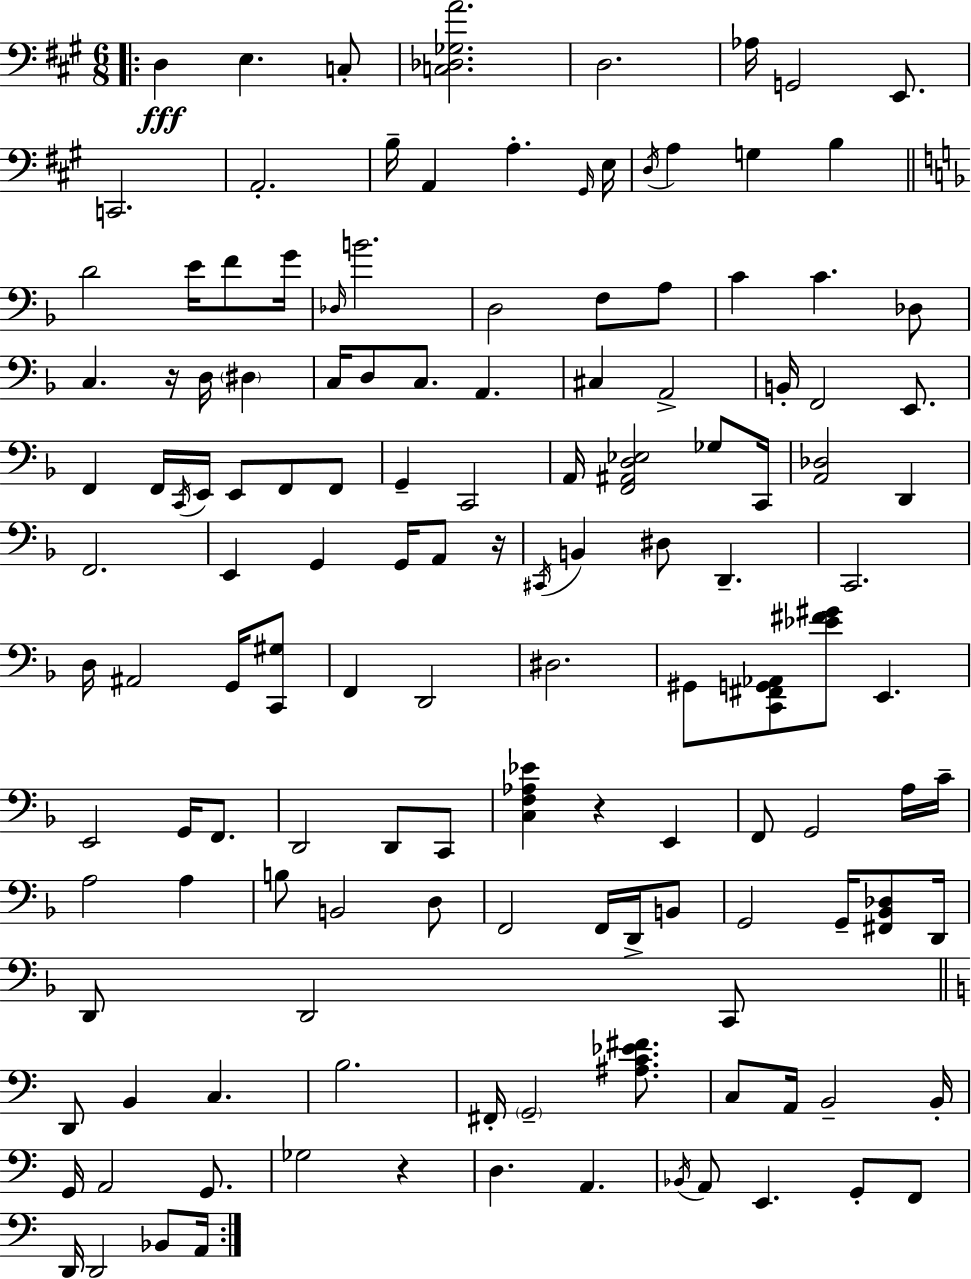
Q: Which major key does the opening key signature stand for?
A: A major